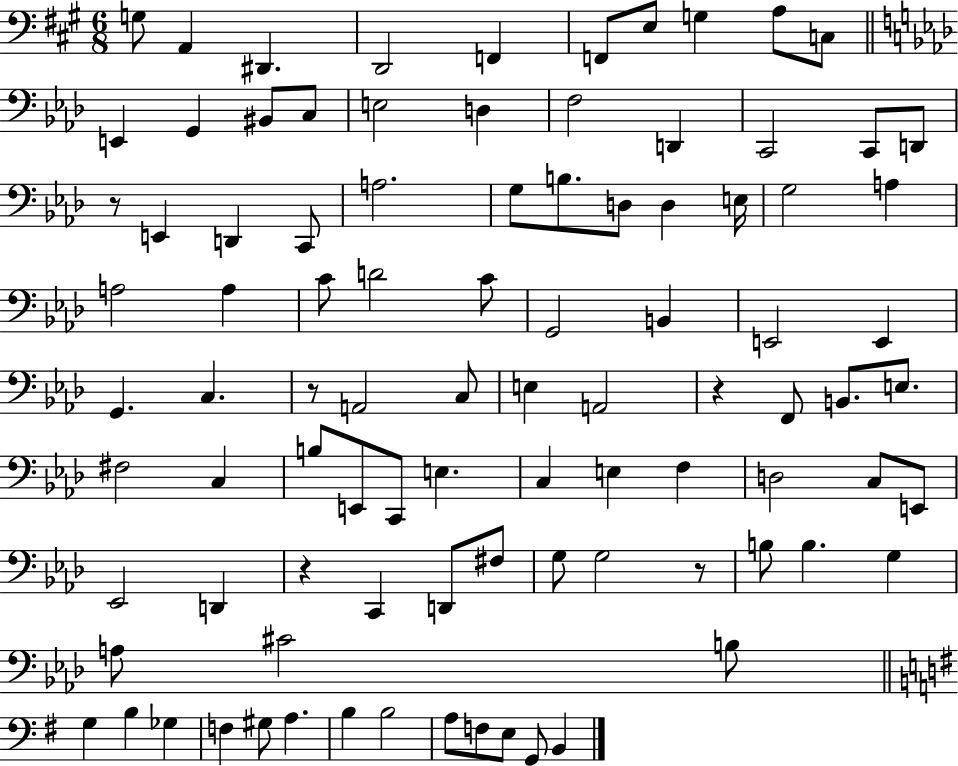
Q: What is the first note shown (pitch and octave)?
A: G3